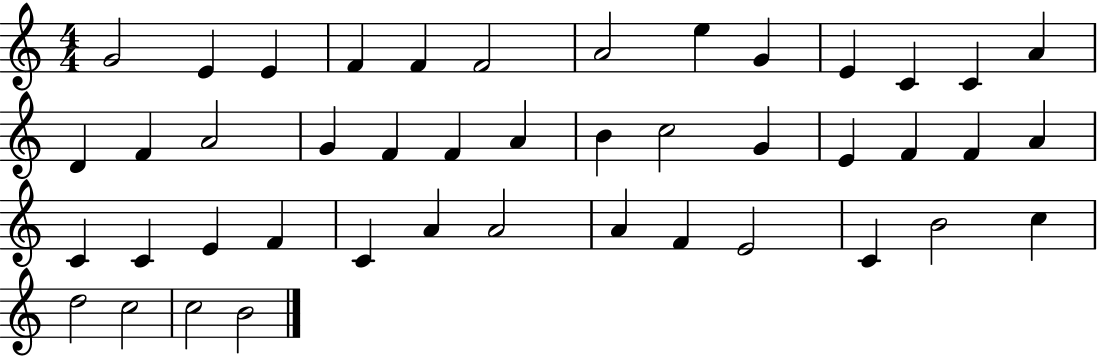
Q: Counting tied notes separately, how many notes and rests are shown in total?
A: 44